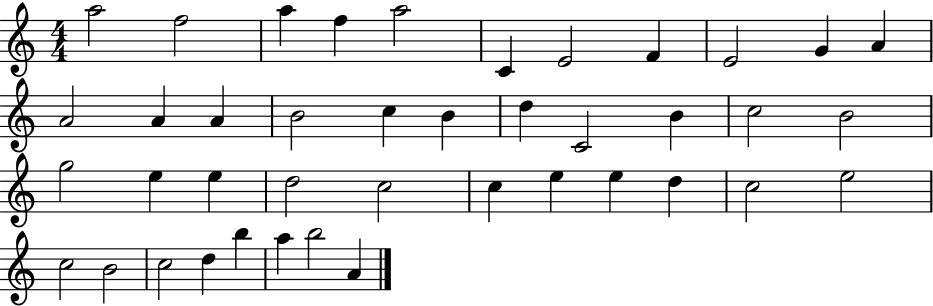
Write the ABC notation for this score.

X:1
T:
M:4/4
L:1/8
K:C
a4 f4 | a2 f2 a4 | C2 E4 F2 | E4 G2 A2 |
A4 A2 A2 | B4 c2 B2 | d2 C4 B2 | c4 B4 |
g4 e2 e2 | d4 c4 | c2 e2 e2 d2 | c4 e4 |
c4 B4 | c4 d2 b2 | a2 b4 A2 |]